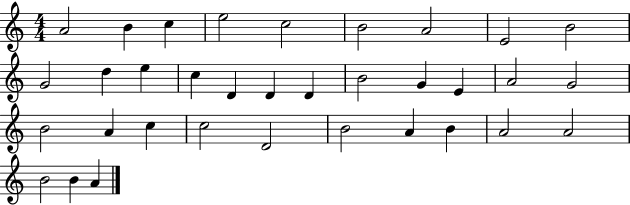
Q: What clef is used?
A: treble